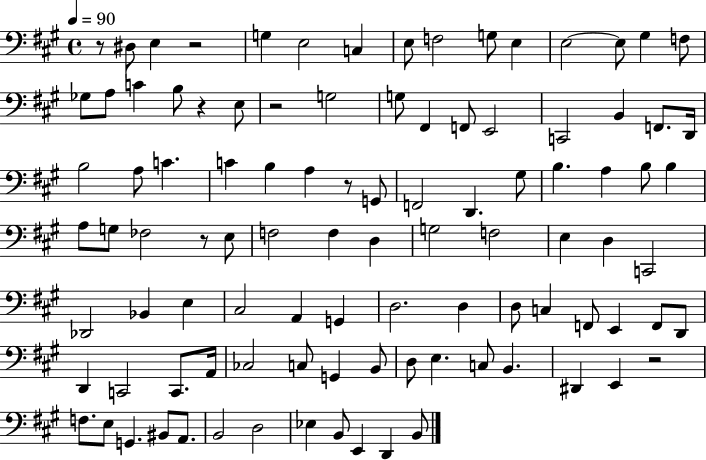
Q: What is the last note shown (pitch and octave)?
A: B2